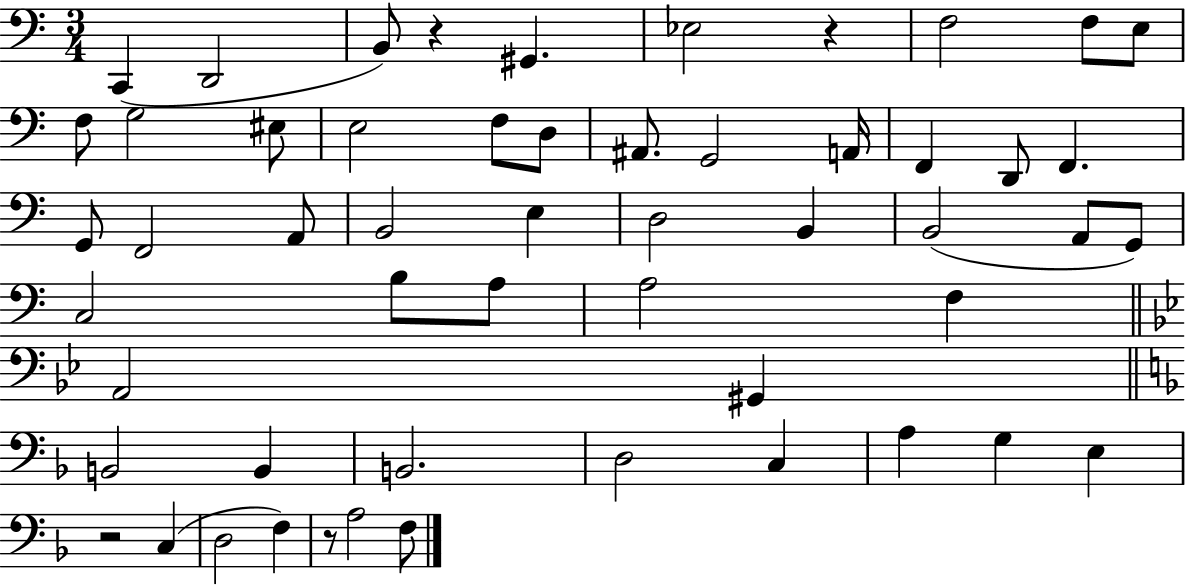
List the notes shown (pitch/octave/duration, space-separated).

C2/q D2/h B2/e R/q G#2/q. Eb3/h R/q F3/h F3/e E3/e F3/e G3/h E#3/e E3/h F3/e D3/e A#2/e. G2/h A2/s F2/q D2/e F2/q. G2/e F2/h A2/e B2/h E3/q D3/h B2/q B2/h A2/e G2/e C3/h B3/e A3/e A3/h F3/q A2/h G#2/q B2/h B2/q B2/h. D3/h C3/q A3/q G3/q E3/q R/h C3/q D3/h F3/q R/e A3/h F3/e